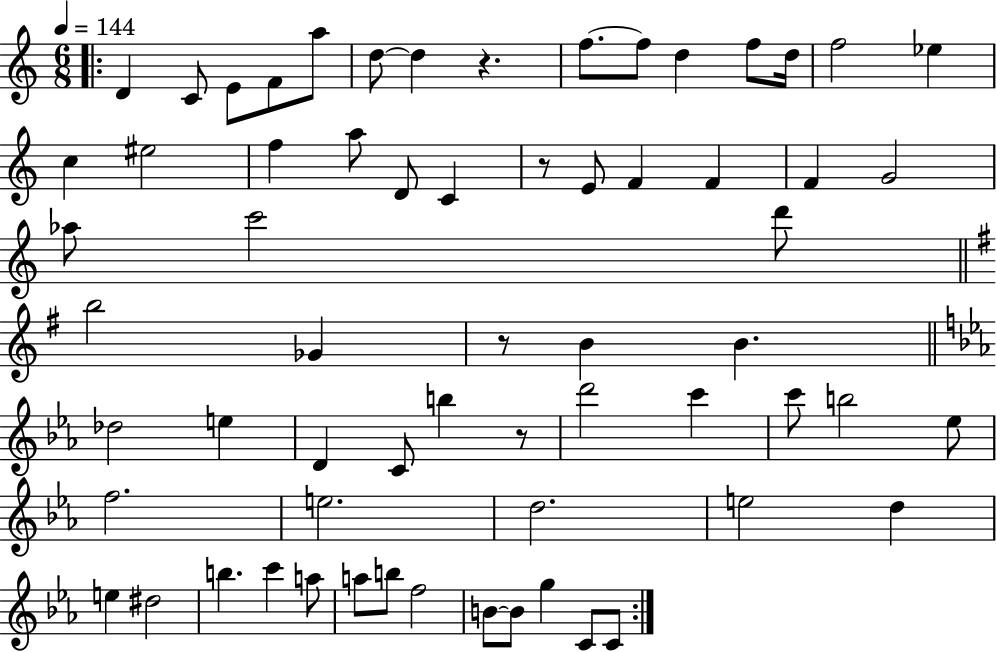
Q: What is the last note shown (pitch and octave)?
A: C4